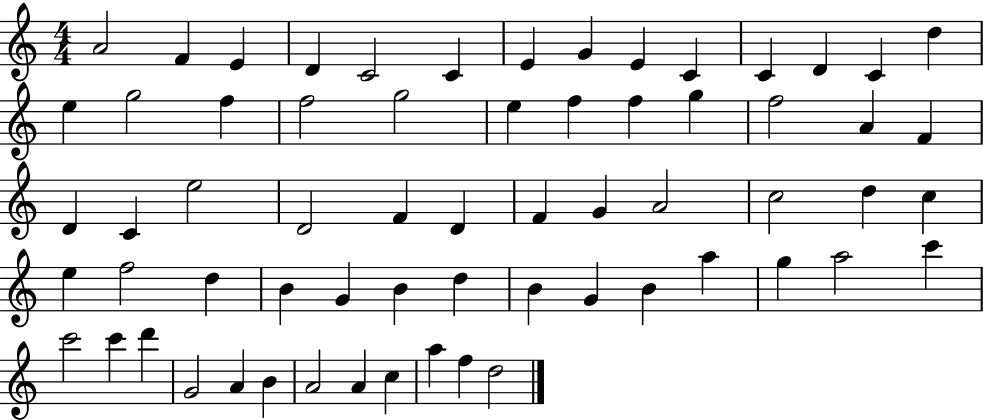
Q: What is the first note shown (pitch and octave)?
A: A4